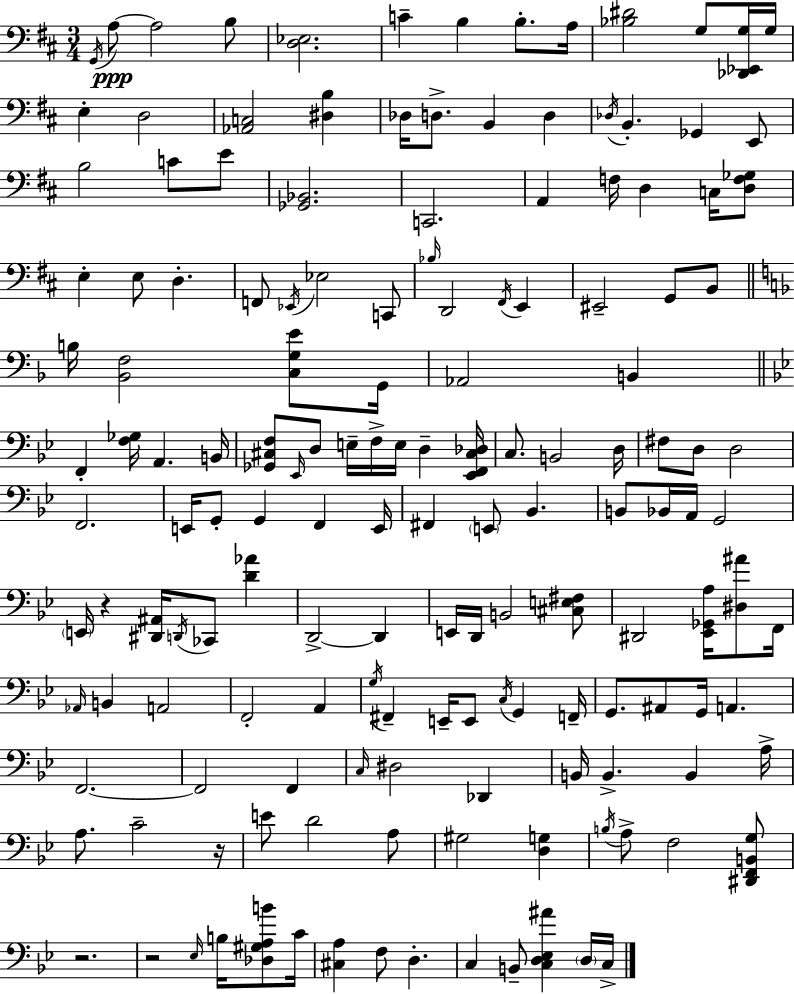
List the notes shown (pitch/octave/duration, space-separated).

{G2/s} A3/e A3/h B3/e [D3,Eb3]/h. C4/q B3/q B3/e. A3/s [Bb3,D#4]/h G3/e [Db2,Eb2,G3]/s G3/s E3/q D3/h [Ab2,C3]/h [D#3,B3]/q Db3/s D3/e. B2/q D3/q {Db3/s} B2/q. Gb2/q E2/e B3/h C4/e E4/e [Gb2,Bb2]/h. C2/h. A2/q F3/s D3/q C3/s [D3,F3,Gb3]/e E3/q E3/e D3/q. F2/e {Eb2/s} Eb3/h C2/e {Bb3/s} D2/h {F#2/s} E2/q E#2/h G2/e B2/e B3/s [Bb2,F3]/h [C3,G3,E4]/e G2/s Ab2/h B2/q F2/q [F3,Gb3]/s A2/q. B2/s [Gb2,C#3,F3]/e {Eb2/s} D3/e E3/s F3/s E3/s D3/q [Eb2,F2,C#3,Db3]/s C3/e. B2/h D3/s F#3/e D3/e D3/h F2/h. E2/s G2/e G2/q F2/q E2/s F#2/q E2/e Bb2/q. B2/e Bb2/s A2/s G2/h E2/s R/q [D#2,A#2]/s {D2/s} Cb2/e [D4,Ab4]/q D2/h D2/q E2/s D2/s B2/h [C#3,E3,F#3]/e D#2/h [Eb2,Gb2,A3]/s [D#3,A#4]/e F2/s {Ab2/s} B2/q A2/h F2/h A2/q {G3/s} F#2/q E2/s E2/e {C3/s} G2/q F2/s G2/e. A#2/e G2/s A2/q. F2/h. F2/h F2/q {C3/s} D#3/h Db2/q B2/s B2/q. B2/q A3/s A3/e. C4/h R/s E4/e D4/h A3/e G#3/h [D3,G3]/q {B3/s} A3/e F3/h [D#2,F2,B2,G3]/e R/h. R/h {Eb3/s} B3/s [Db3,G#3,A3,B4]/e C4/s [C#3,A3]/q F3/e D3/q. C3/q B2/e [C3,D3,Eb3,A#4]/q D3/s C3/s